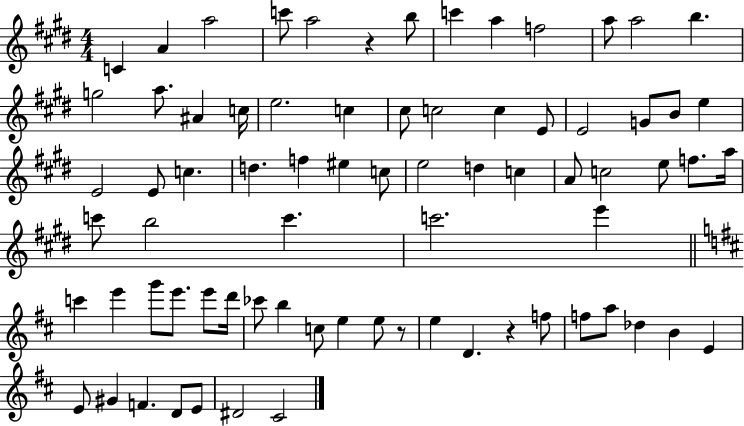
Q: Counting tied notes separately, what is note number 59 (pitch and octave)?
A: D4